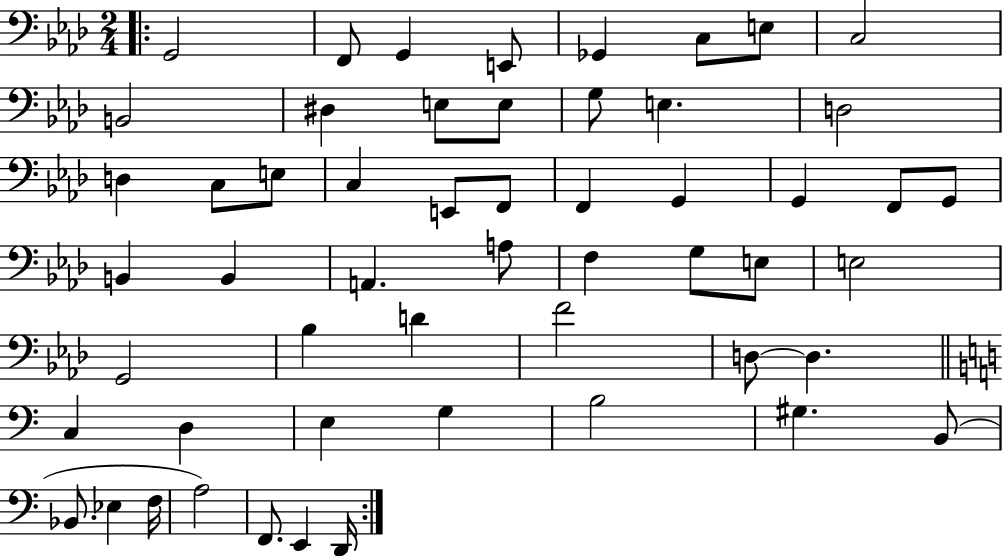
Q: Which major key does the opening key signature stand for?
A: Ab major